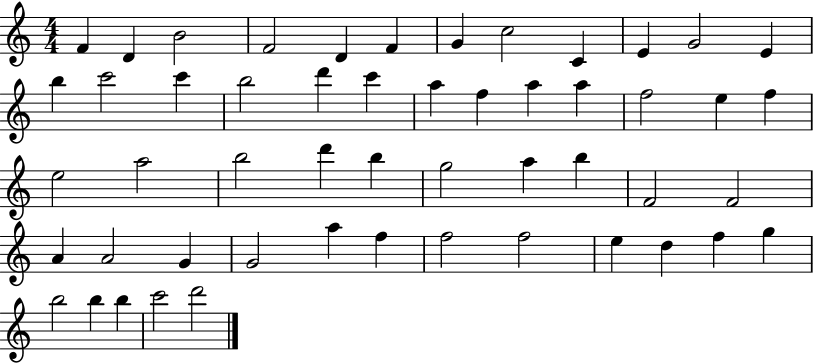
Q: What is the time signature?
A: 4/4